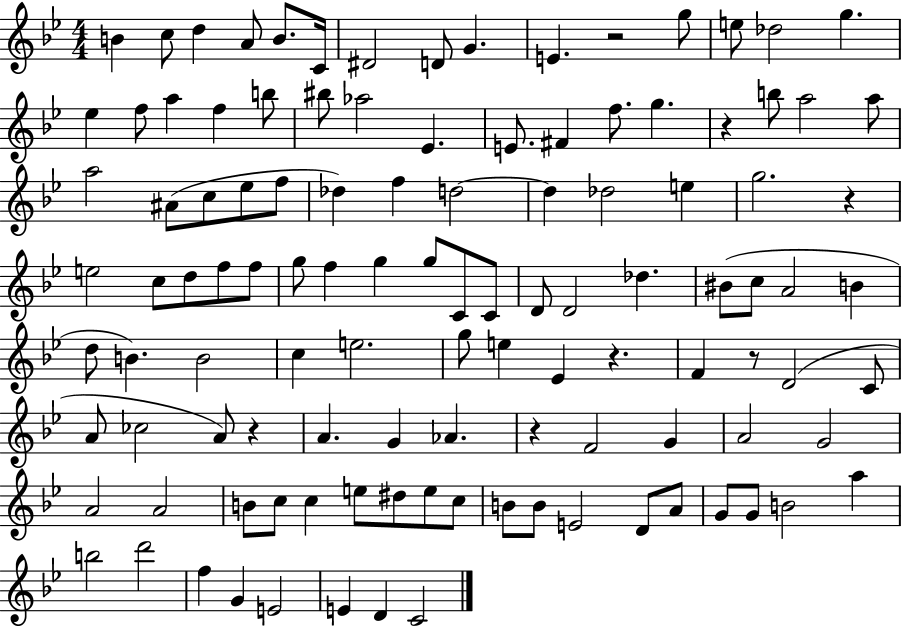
X:1
T:
M:4/4
L:1/8
K:Bb
=B2 c d2 A =B3/2 C/2 | ^D4 =D G3 | =E3 z4 g | =e _d4 g3 |
e2 f a2 f2 =b | ^b _a4 E3 | =E3/2 ^F2 =f3/2 g3 | z2 =b a4 a |
a4 (^A c e f | _d2) f2 =d4- | d2 _d4 =e2 | g6 z2 |
=e4 c d f f | g f2 g2 g C C | D D4 _d3 | (^B c A4 =B2 |
d =B3) =B4 | c2 =e6 | g =e2 _E2 z3 | F2 z (D4 C |
A _c4 A) z2 | A3 G2 _A3 | z2 F4 G2 | A4 G4 |
A4 A4 | =B c c2 =e ^d =e c | =B =B =E4 D A | G G =B4 a2 |
=b4 d'4 | f2 G2 =E4 | =E2 D2 C4 |]